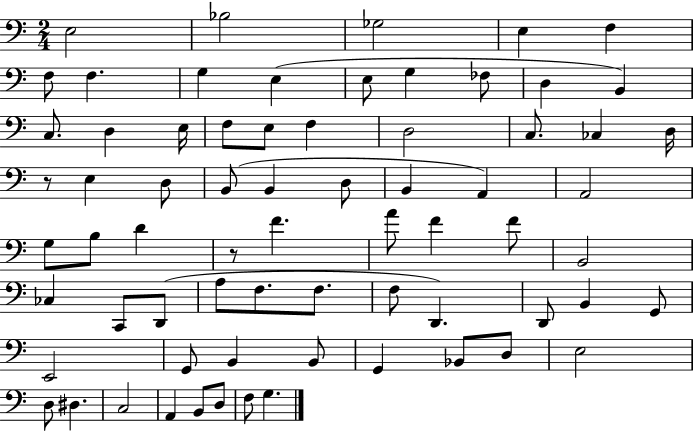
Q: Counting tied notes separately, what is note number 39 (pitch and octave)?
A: F4